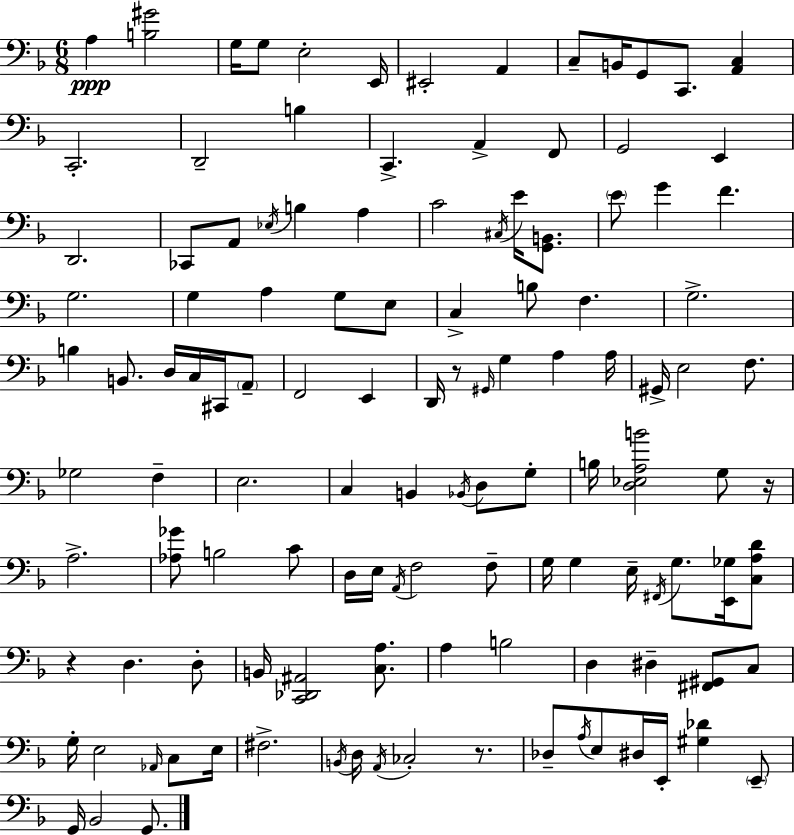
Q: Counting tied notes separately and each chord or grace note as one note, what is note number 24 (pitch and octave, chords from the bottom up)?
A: A2